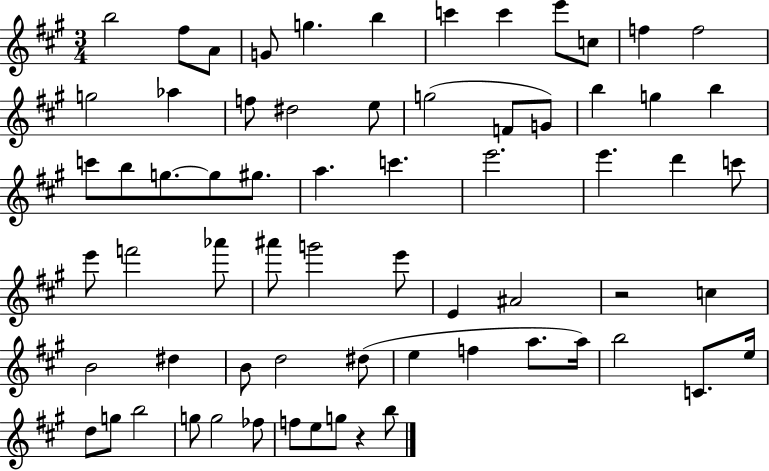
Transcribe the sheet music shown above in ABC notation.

X:1
T:
M:3/4
L:1/8
K:A
b4 f A | =G =g3 b2 | =c'2 =c'2 e' =c | =f2 =f4 |
=g4 _a2 | =f ^d4 e | (=g4 =F =G) | b2 =g2 b2 |
=c' b =g3/2- =g ^g3/2 | a3 =c'3 | e'6 | e'3 d'2 =c' |
e' =f'4 _a' | ^a' =g'4 e' | E2 ^A4 | z4 =c2 |
B4 ^d2 | B d4 (^d | e2 =f2 a3/2 a/2) | b4 =C3/2 e/2 |
d =g b4 | =g =g4 _f | =f e =g z2 b |]